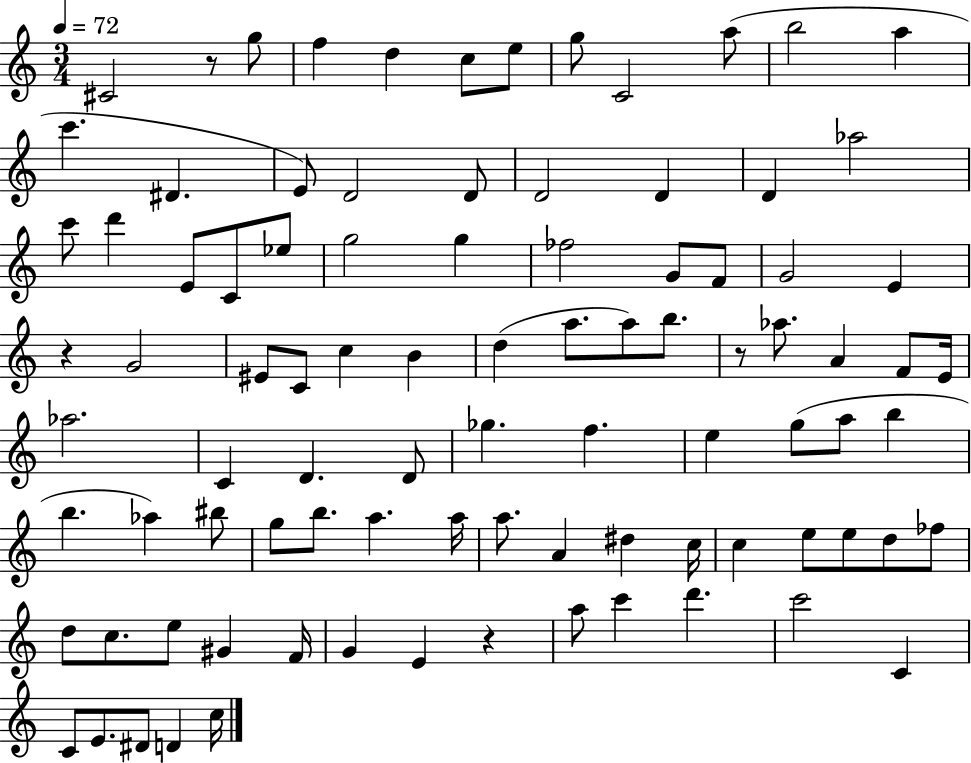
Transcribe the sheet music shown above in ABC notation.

X:1
T:
M:3/4
L:1/8
Q:1/4=72
K:C
^C4 z g | f2 d2 c e | g C4 (a | b4 a2 |
c'3 ^D3 | E) D4 D | D4 D2 | D2 _a4 |
c' d'2 E C _e | g4 g2 | _f4 G =F | G4 E2 |
z2 G4 | ^E C c2 B2 | (d2 a3/2 a) b3/2 | z _a3/2 =A2 F E/2 |
_a6 | C2 D3 D | _g3 f3 | e2 (g a b2 |
b3 _a2) ^b | g b3/2 a3 a/2 | a3/2 A2 ^d2 c/2 | c2 e e d _f |
d c3/2 e ^G2 F/2 | G2 E2 z2 | a c'2 d'3 | c'4 C2 |
C E3/2 ^D =D2 c/2 |]